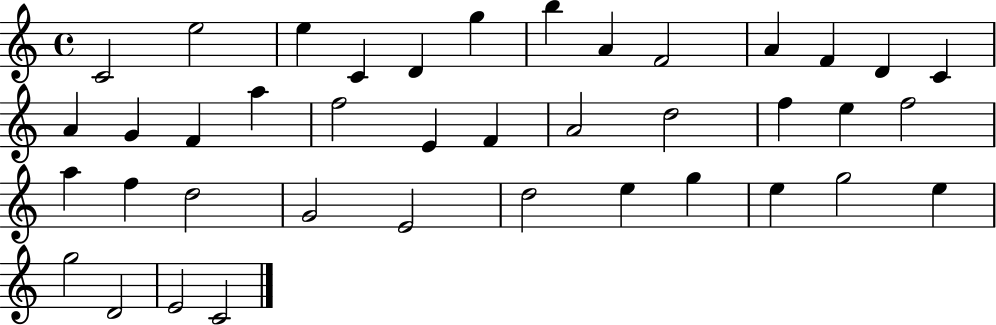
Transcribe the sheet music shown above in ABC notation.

X:1
T:
M:C
L:1/8
K:C
C4 e4 | e2 C2 D2 g2 | b2 A2 F4 | A2 F2 D2 C2 |
A2 G2 F2 a2 | f4 E2 F2 | A4 d4 | f2 e2 f4 |
a2 f2 d4 | G4 E4 | d4 e2 g2 | e2 g4 e2 |
g4 D4 | E4 C4 |]